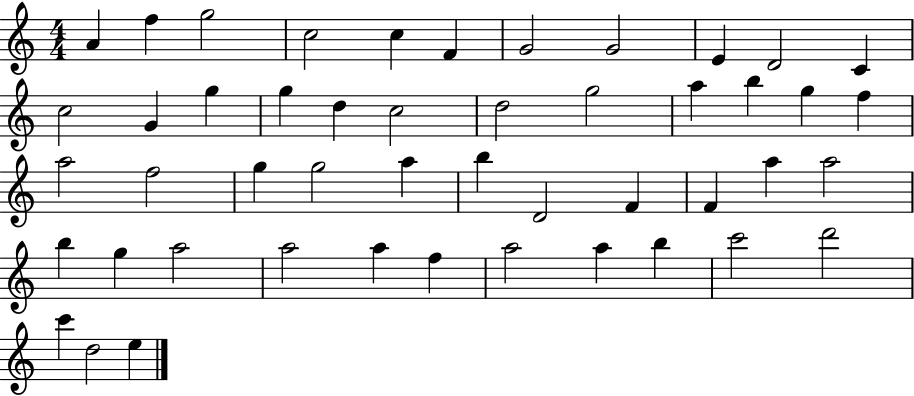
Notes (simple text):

A4/q F5/q G5/h C5/h C5/q F4/q G4/h G4/h E4/q D4/h C4/q C5/h G4/q G5/q G5/q D5/q C5/h D5/h G5/h A5/q B5/q G5/q F5/q A5/h F5/h G5/q G5/h A5/q B5/q D4/h F4/q F4/q A5/q A5/h B5/q G5/q A5/h A5/h A5/q F5/q A5/h A5/q B5/q C6/h D6/h C6/q D5/h E5/q